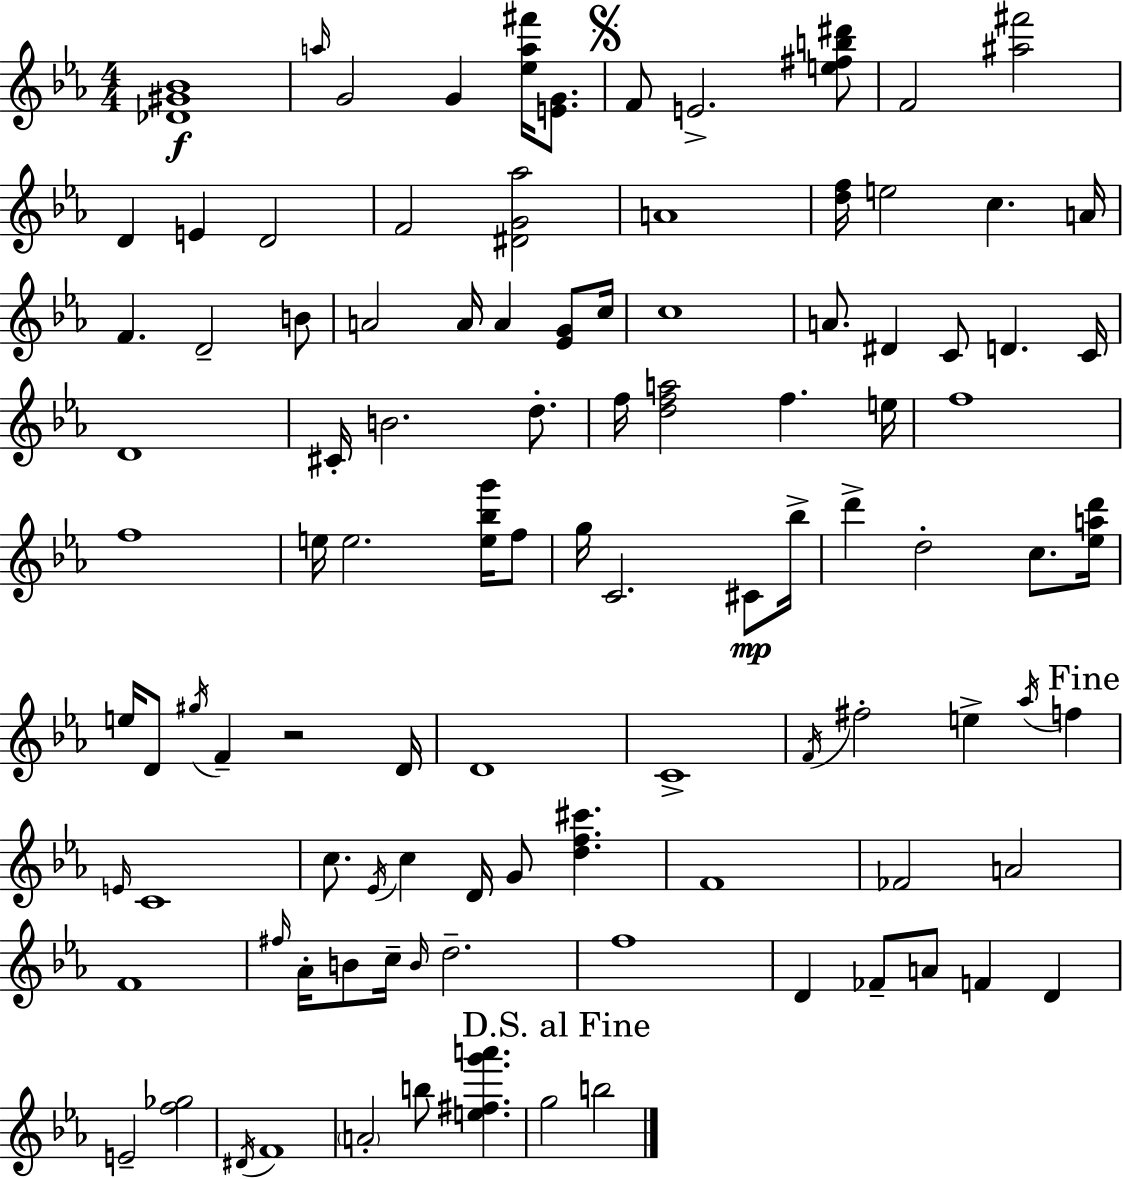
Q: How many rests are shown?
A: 1